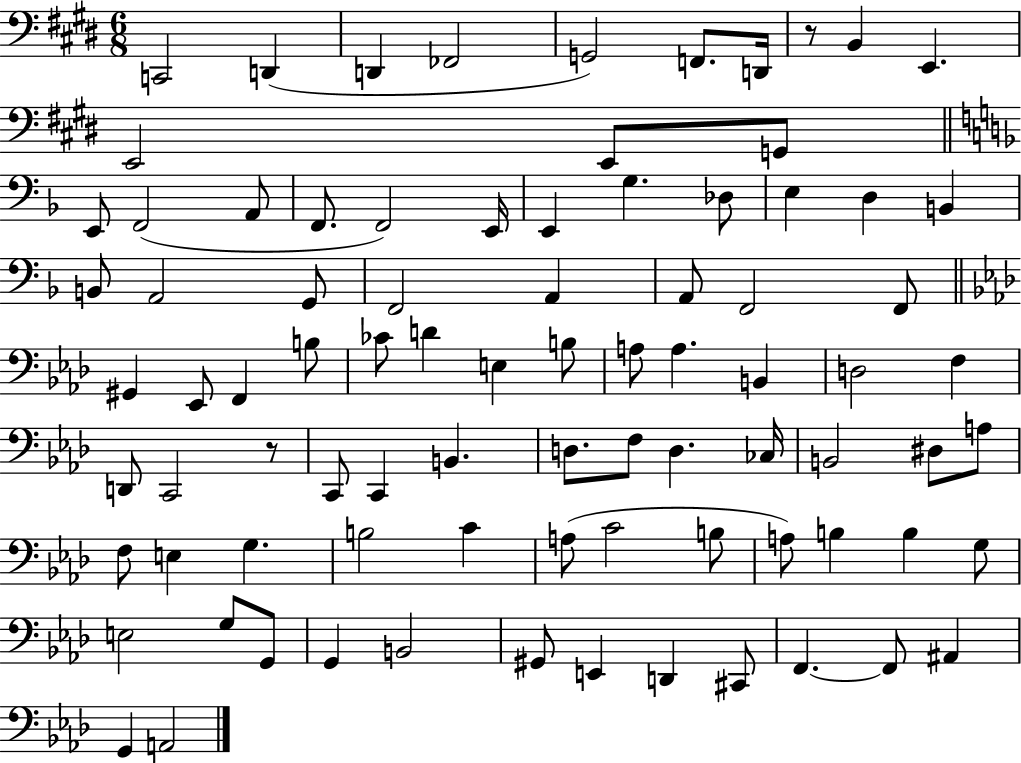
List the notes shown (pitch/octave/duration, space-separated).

C2/h D2/q D2/q Fb2/h G2/h F2/e. D2/s R/e B2/q E2/q. E2/h E2/e G2/e E2/e F2/h A2/e F2/e. F2/h E2/s E2/q G3/q. Db3/e E3/q D3/q B2/q B2/e A2/h G2/e F2/h A2/q A2/e F2/h F2/e G#2/q Eb2/e F2/q B3/e Cb4/e D4/q E3/q B3/e A3/e A3/q. B2/q D3/h F3/q D2/e C2/h R/e C2/e C2/q B2/q. D3/e. F3/e D3/q. Cb3/s B2/h D#3/e A3/e F3/e E3/q G3/q. B3/h C4/q A3/e C4/h B3/e A3/e B3/q B3/q G3/e E3/h G3/e G2/e G2/q B2/h G#2/e E2/q D2/q C#2/e F2/q. F2/e A#2/q G2/q A2/h